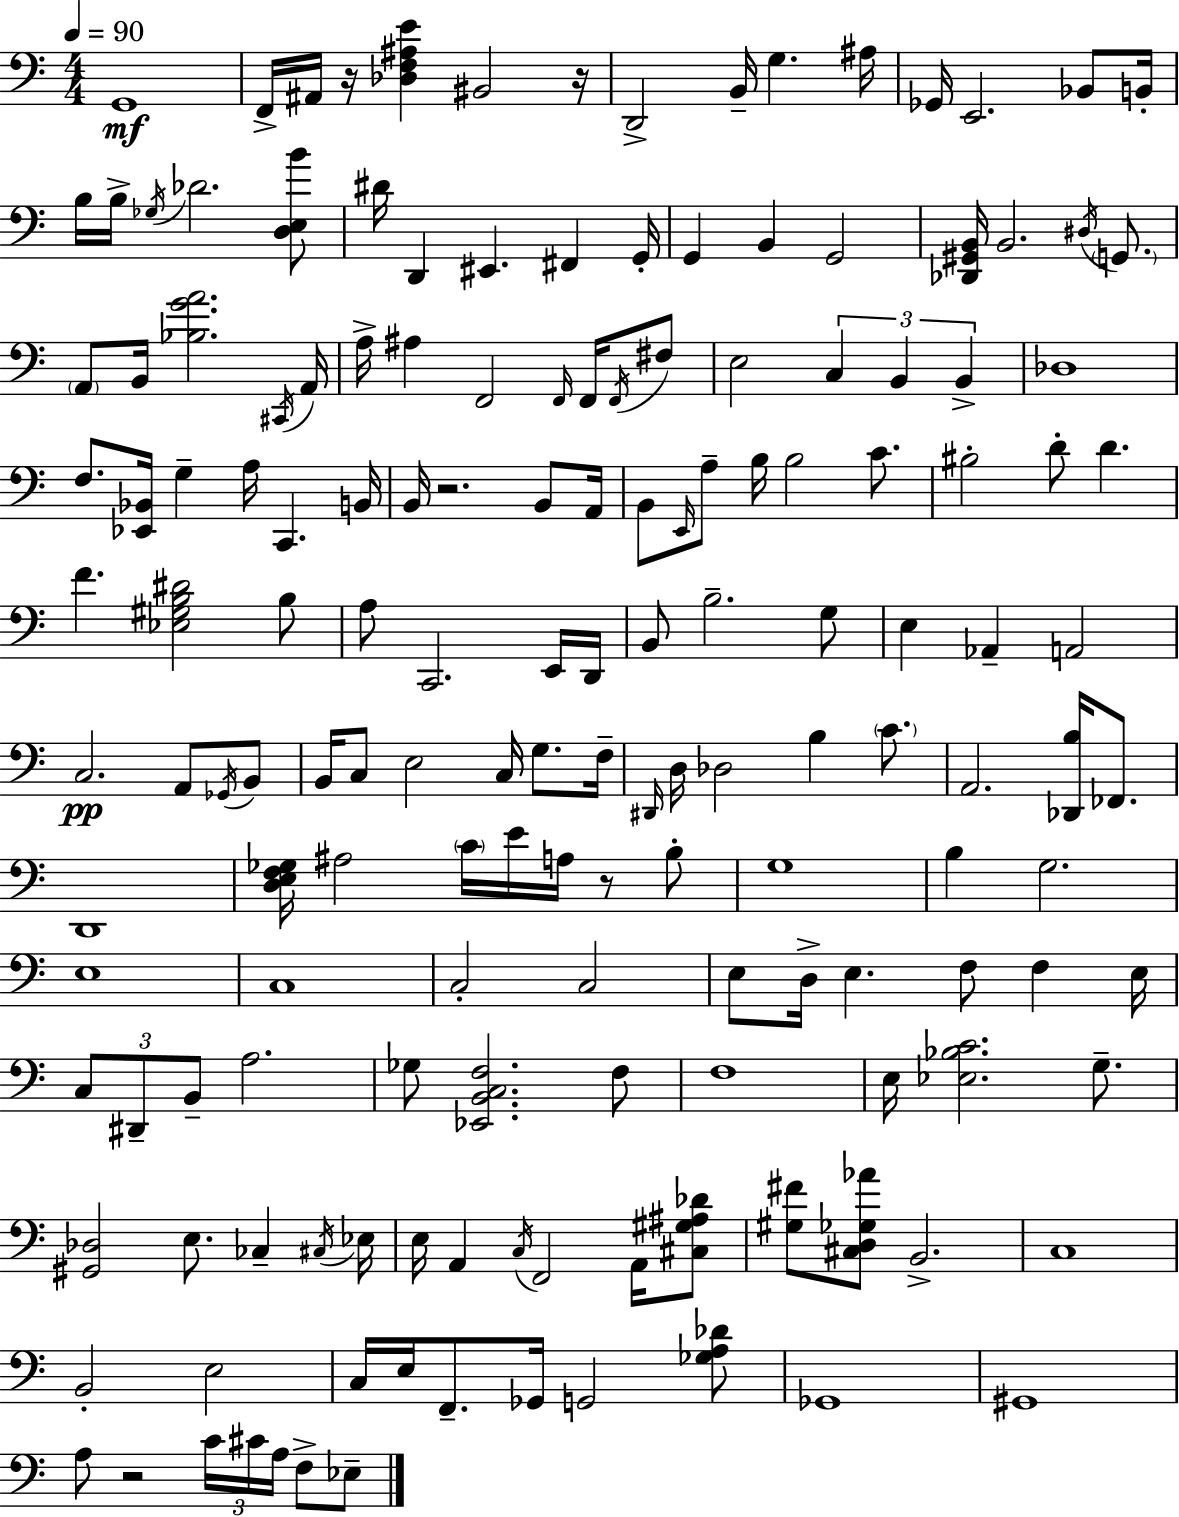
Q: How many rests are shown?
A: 5